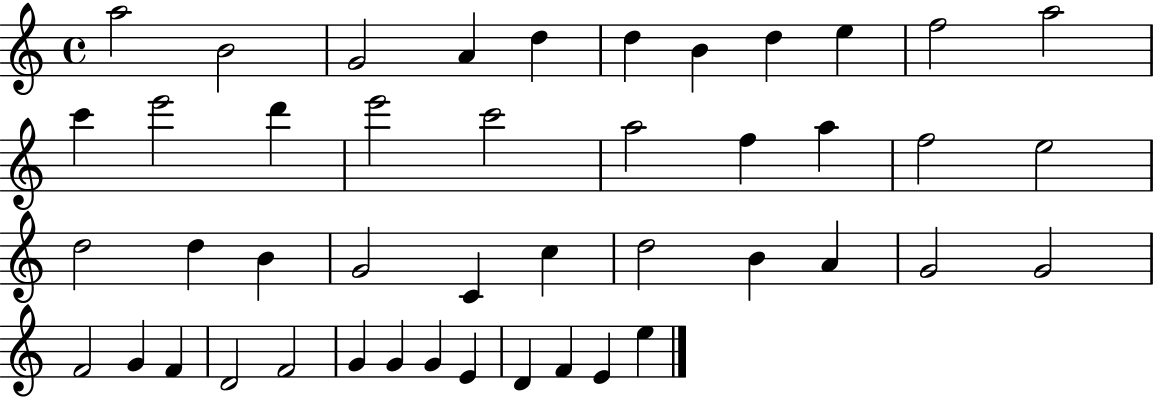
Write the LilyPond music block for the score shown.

{
  \clef treble
  \time 4/4
  \defaultTimeSignature
  \key c \major
  a''2 b'2 | g'2 a'4 d''4 | d''4 b'4 d''4 e''4 | f''2 a''2 | \break c'''4 e'''2 d'''4 | e'''2 c'''2 | a''2 f''4 a''4 | f''2 e''2 | \break d''2 d''4 b'4 | g'2 c'4 c''4 | d''2 b'4 a'4 | g'2 g'2 | \break f'2 g'4 f'4 | d'2 f'2 | g'4 g'4 g'4 e'4 | d'4 f'4 e'4 e''4 | \break \bar "|."
}